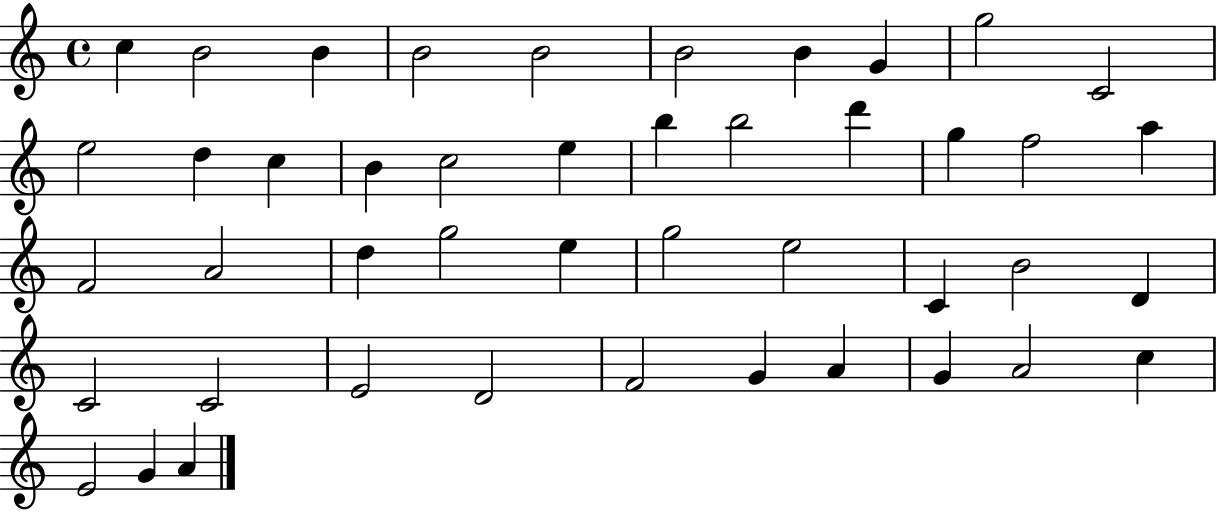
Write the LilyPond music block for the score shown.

{
  \clef treble
  \time 4/4
  \defaultTimeSignature
  \key c \major
  c''4 b'2 b'4 | b'2 b'2 | b'2 b'4 g'4 | g''2 c'2 | \break e''2 d''4 c''4 | b'4 c''2 e''4 | b''4 b''2 d'''4 | g''4 f''2 a''4 | \break f'2 a'2 | d''4 g''2 e''4 | g''2 e''2 | c'4 b'2 d'4 | \break c'2 c'2 | e'2 d'2 | f'2 g'4 a'4 | g'4 a'2 c''4 | \break e'2 g'4 a'4 | \bar "|."
}